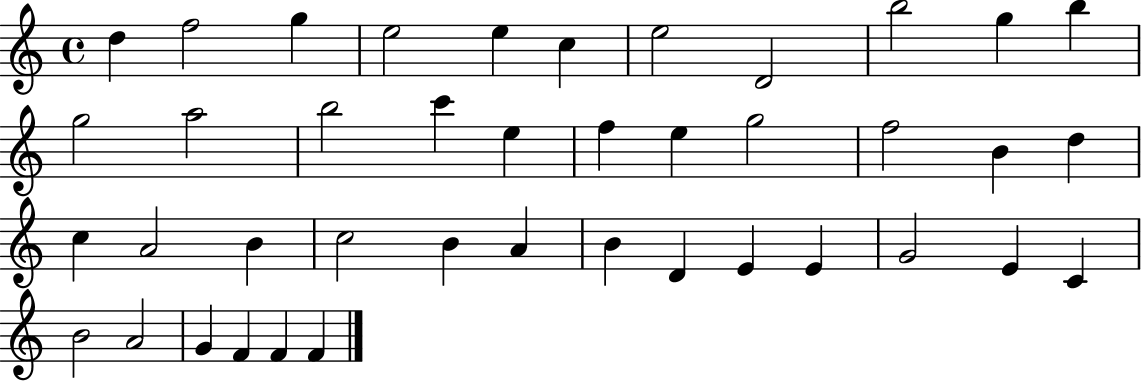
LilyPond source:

{
  \clef treble
  \time 4/4
  \defaultTimeSignature
  \key c \major
  d''4 f''2 g''4 | e''2 e''4 c''4 | e''2 d'2 | b''2 g''4 b''4 | \break g''2 a''2 | b''2 c'''4 e''4 | f''4 e''4 g''2 | f''2 b'4 d''4 | \break c''4 a'2 b'4 | c''2 b'4 a'4 | b'4 d'4 e'4 e'4 | g'2 e'4 c'4 | \break b'2 a'2 | g'4 f'4 f'4 f'4 | \bar "|."
}